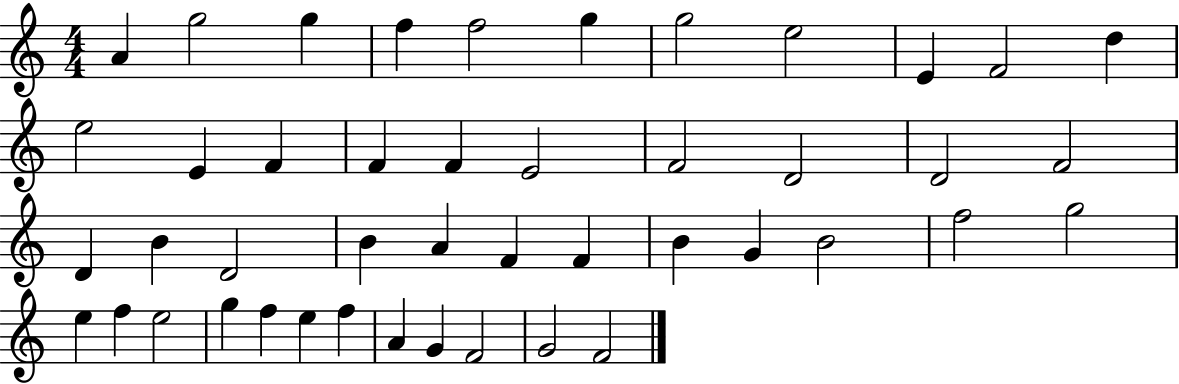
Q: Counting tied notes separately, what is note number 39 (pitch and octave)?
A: E5